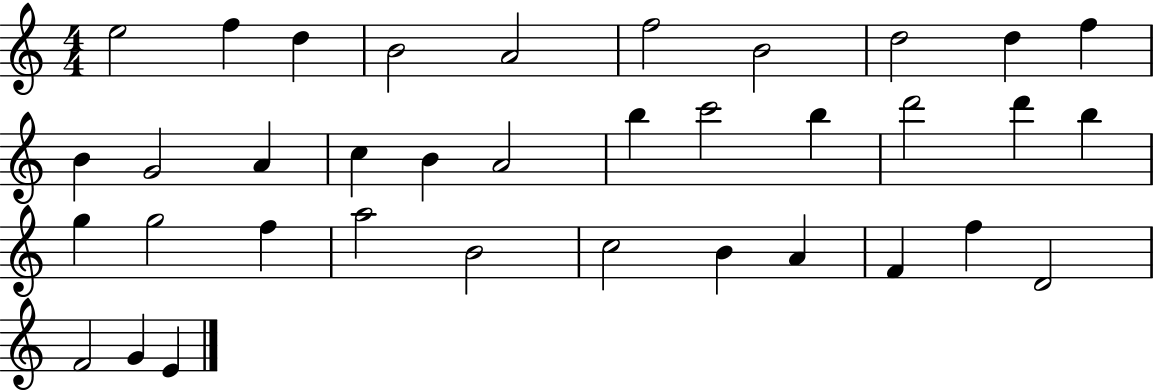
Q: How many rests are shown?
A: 0